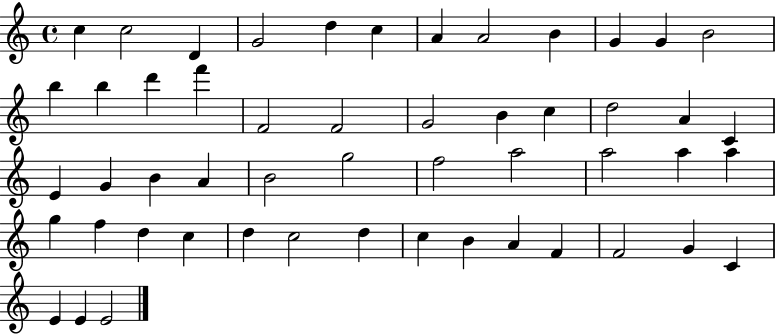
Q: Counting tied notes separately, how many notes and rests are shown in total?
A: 52